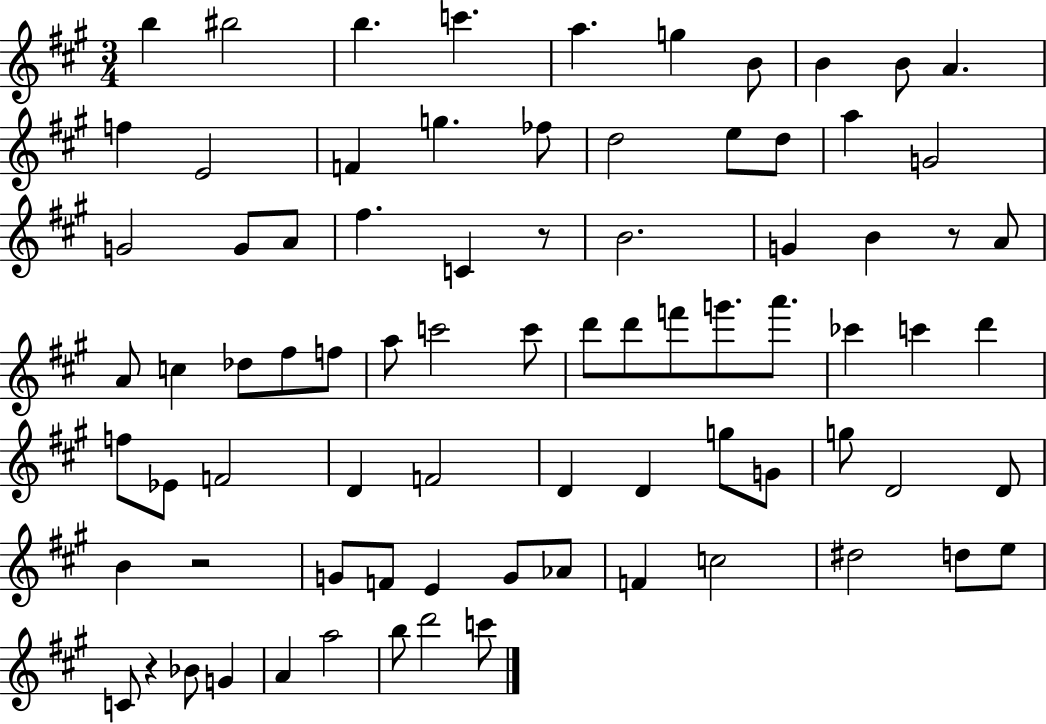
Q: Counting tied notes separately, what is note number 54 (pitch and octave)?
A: G4